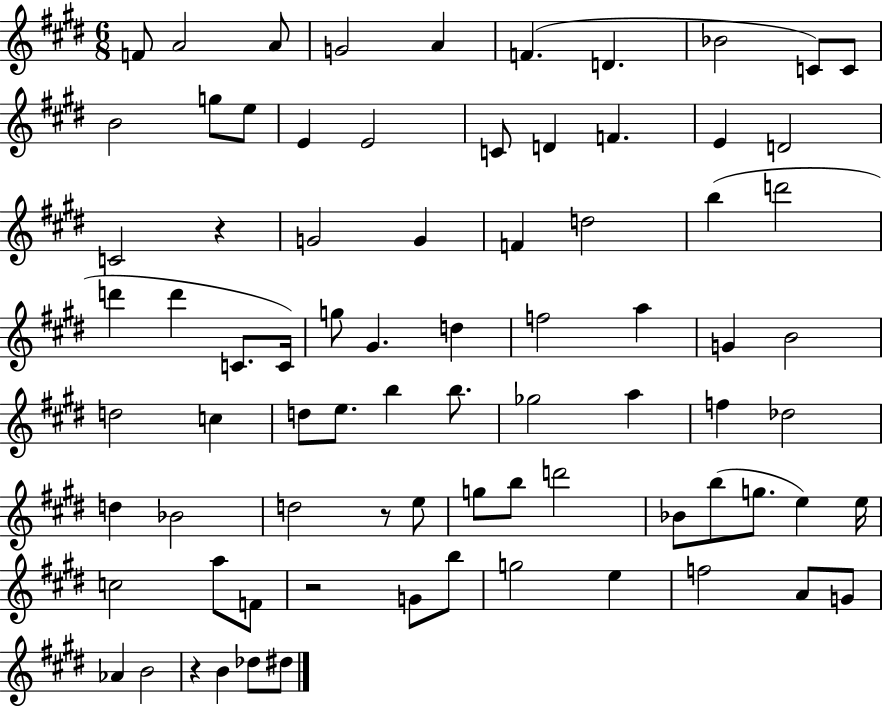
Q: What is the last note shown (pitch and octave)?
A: D#5